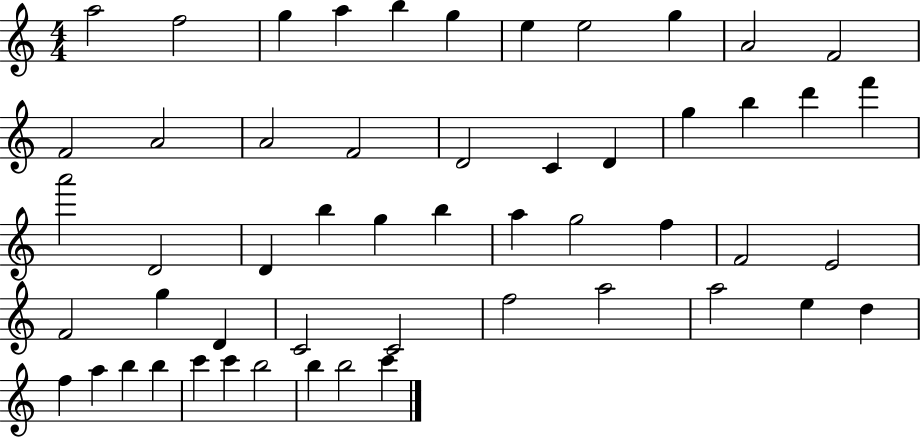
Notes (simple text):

A5/h F5/h G5/q A5/q B5/q G5/q E5/q E5/h G5/q A4/h F4/h F4/h A4/h A4/h F4/h D4/h C4/q D4/q G5/q B5/q D6/q F6/q A6/h D4/h D4/q B5/q G5/q B5/q A5/q G5/h F5/q F4/h E4/h F4/h G5/q D4/q C4/h C4/h F5/h A5/h A5/h E5/q D5/q F5/q A5/q B5/q B5/q C6/q C6/q B5/h B5/q B5/h C6/q